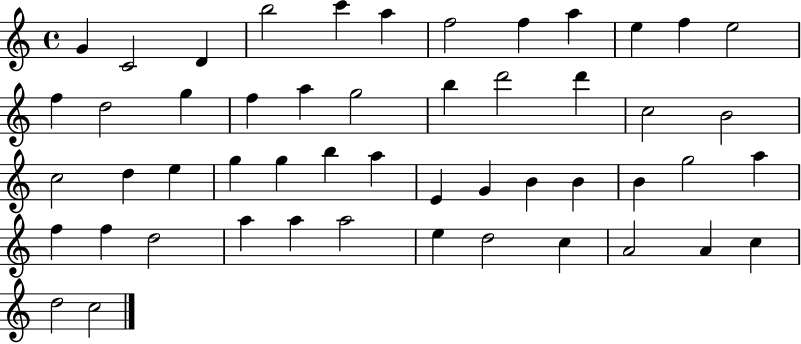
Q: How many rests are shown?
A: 0